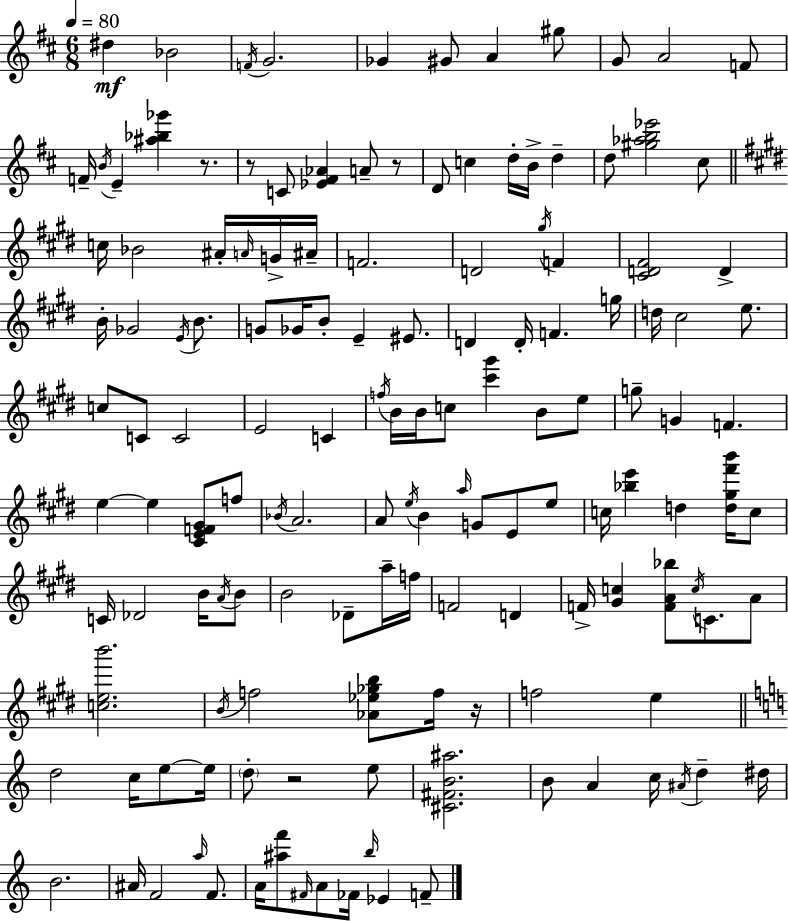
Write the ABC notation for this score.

X:1
T:
M:6/8
L:1/8
Q:1/4=80
K:D
!mf!^d2 _B4 | {/=F/2} G6 | _G2 ^G A2 ^g | G A4 =F |
!tenuto!=F/2 {/B/2} !tenuto!E2 [^a_b_g']2 z3/2 | z =C [_EF_A]2 !tenuto!=A z | D =c2 .d/2 !accent!B/2 !tenuto!d2 | d [^g_ab_e']4 c ||
K:E
=c/2 _B4 .^A/2 {=A/2} !accent!=G/2 !tenuto!^A/2 | =F6 | =D4 {/g/2} =F2 | [C=DF]4 !accent!=D2 |
.B/2 _G4 {/E/2} B3/2 | =G _G/2 .B !tenuto!E2 ^E3/2 | =D2 .=D/2 =F3 =g/2 | =d/2 c4 e3/2 |
=c =C =C4 | E4 =C2 | {/=f/2} B/2 B/2 =c [^c'g']2 B e | !tenuto!=g =G2 =F3 |
e2- e2 [CE=FG] =f | {/_B/2} A6 | A {/e/2} B2 {a/2} =G E e | =c/2 [_be']2 =d2 [=dgf'=b']/2 =c |
=C/2 _D4 B/2 {/A/2} B | B4 !tenuto!_D !tenuto!a/2 =f/2 | =F4 =D2 | !accent!=F/2 [G=c]2 [=FA_b] {/=c/2} =C3/2 A |
[=ceb']6 | {/B/2} =f4 [_A_e_gb] =f/2 z/2 | =f4 e2 ||
K:C
d4 c/2 e- e/2 | .d z4 e | [^C^FB^a]6 | B A2 c/2 {/^A/2} !tenuto!d2 ^d/2 |
B6 | ^A/2 F4 {=a/2} F3/2 | A/2 [^af'] {^F/2} =A _F/2 {b/2} _E2 !tenuto!=F |]